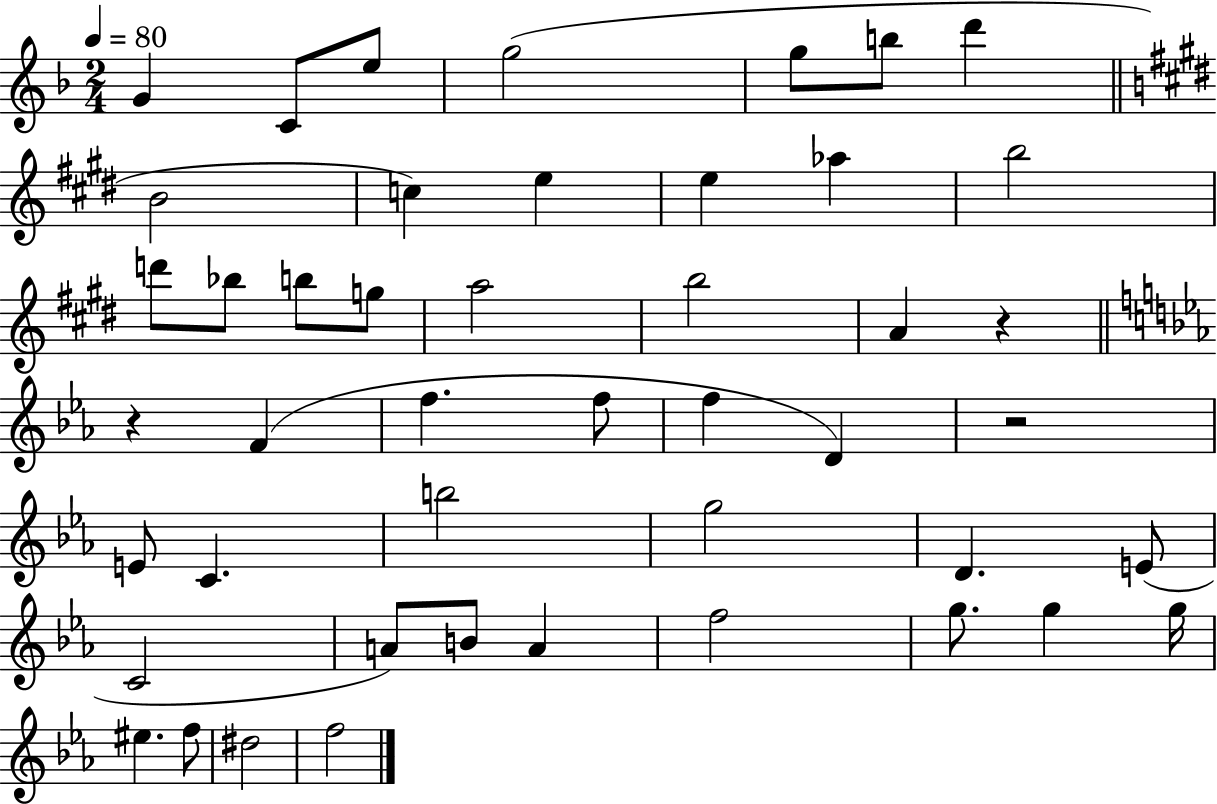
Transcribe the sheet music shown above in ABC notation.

X:1
T:
M:2/4
L:1/8
Q:1/4=80
K:F
G2 C e | (g4 | g =b d'2 ||
K:E
B4 | =c2) e2 | e2 _a2 | b4 |
=d' _b =b =g | a4 | b4 | A2 z2 ||
K:Cm
z2 (F2 | f3 f | f2 D2) | z4 |
=E C3 | =b4 | g4 | D3 (=E |
C4 | =A) =B =A2 | f4 | g3/2 g2 g/2 |
^e3 f | ^d4 | f4 |]